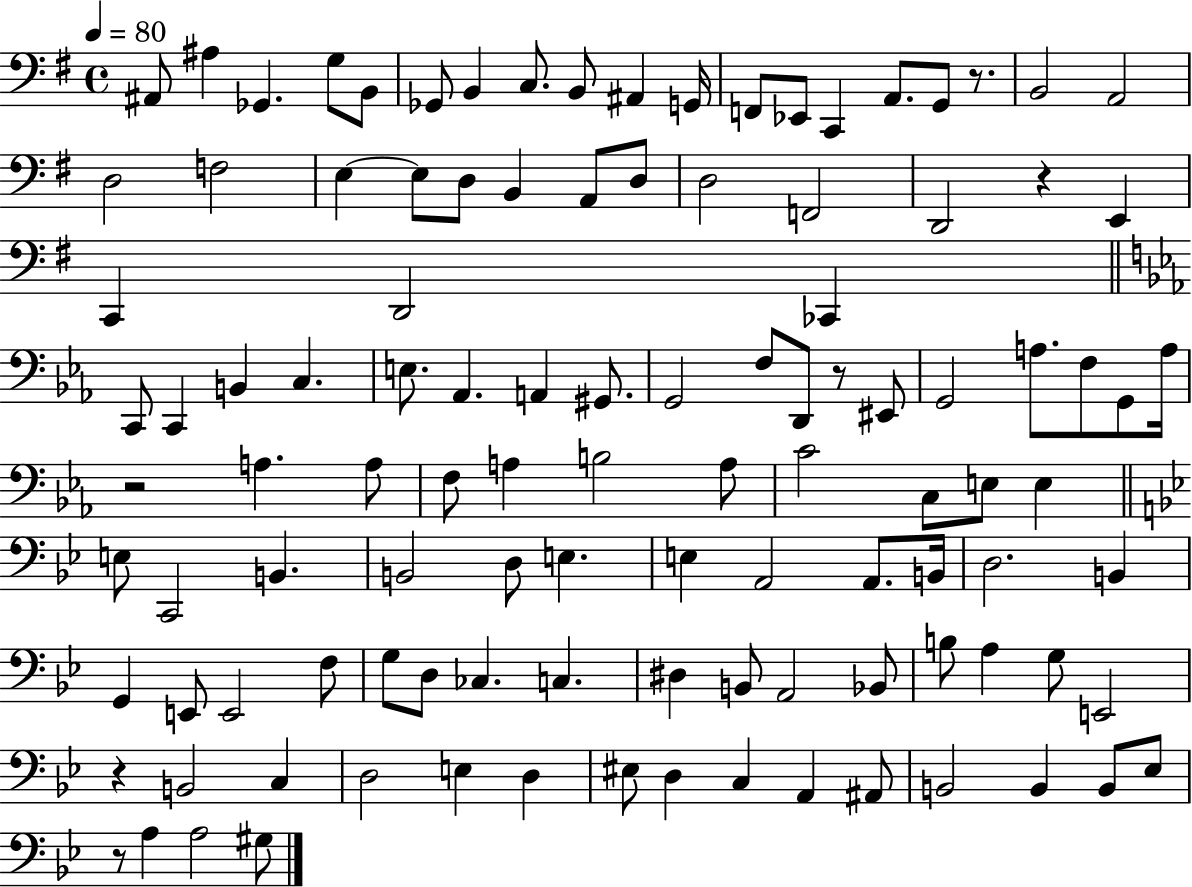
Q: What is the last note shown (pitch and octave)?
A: G#3